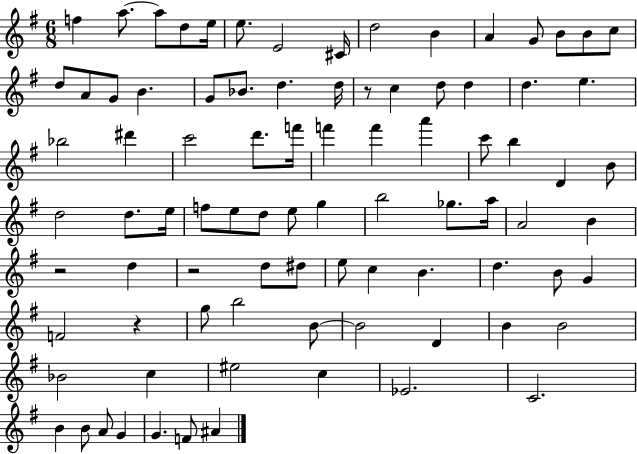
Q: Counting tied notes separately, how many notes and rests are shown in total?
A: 87